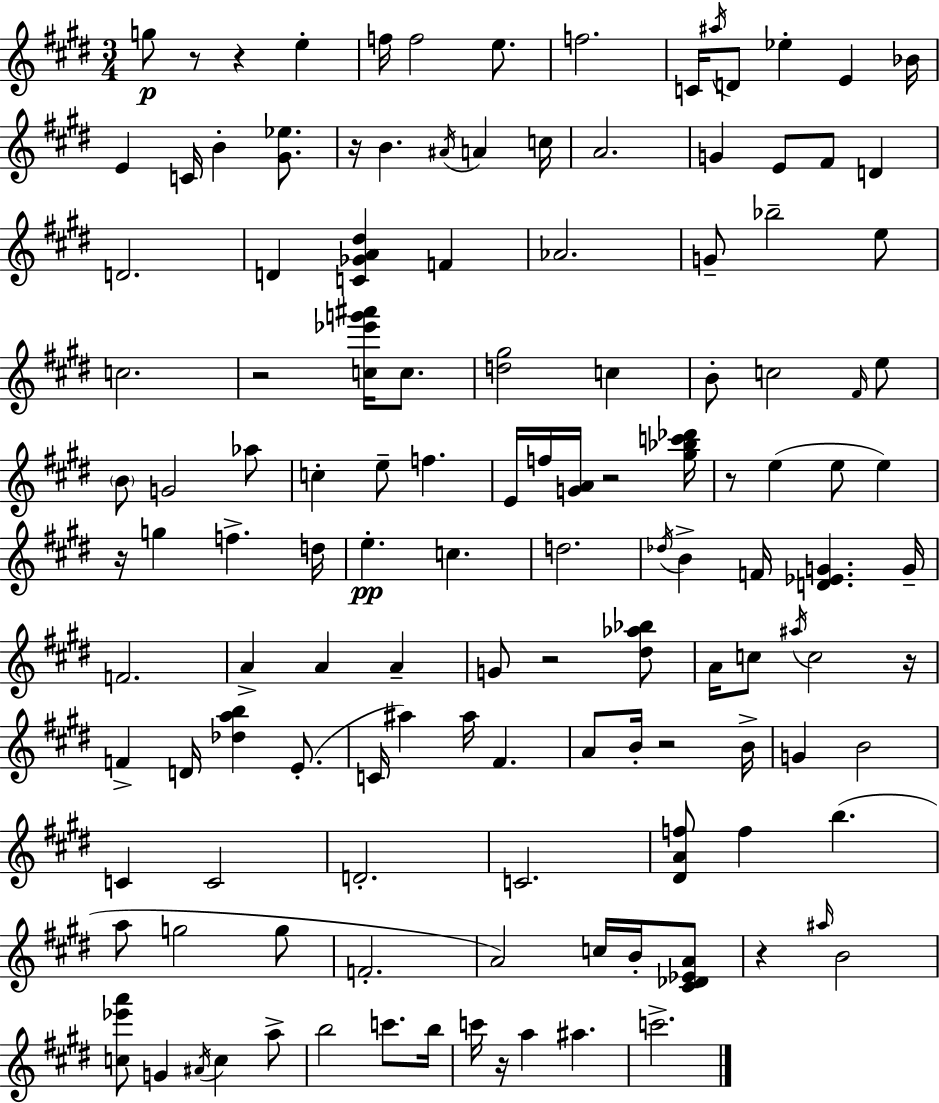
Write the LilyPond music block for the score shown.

{
  \clef treble
  \numericTimeSignature
  \time 3/4
  \key e \major
  g''8\p r8 r4 e''4-. | f''16 f''2 e''8. | f''2. | c'16 \acciaccatura { ais''16 } d'8 ees''4-. e'4 bes'16 | \break e'4 c'16 b'4-. <gis' ees''>8. | r16 b'4. \acciaccatura { ais'16 } a'4 c''16 | a'2. | g'4 e'8 fis'8 d'4 | \break d'2. | d'4 <c' ges' a' dis''>4 f'4 | aes'2. | g'8-- bes''2-- e''8 | \break c''2. | r2 <c'' ees''' g''' ais'''>16 c''8. | <d'' gis''>2 c''4 | b'8-. c''2 \grace { fis'16 } e''8 | \break \parenthesize b'8 g'2 aes''8 | c''4-. e''8-- f''4. | e'16 f''16 <g' a'>16 r2 <gis'' bes'' c''' des'''>16 | r8 e''4( e''8 e''4) | \break r16 g''4 f''4.-> d''16 | e''4.-.\pp c''4. | d''2. | \acciaccatura { des''16 } b'4-> f'16 <d' ees' g'>4. g'16-- | \break f'2. | a'4-> a'4 a'4-- | g'8 r2 <dis'' aes'' bes''>8 | a'16 c''8 \acciaccatura { ais''16 } c''2 r16 | \break f'4-> d'16 <des'' a'' b''>4 e'8.-.( | c'16 ais''4) ais''16 fis'4. | a'8 b'16-. r2 b'16-> | g'4 b'2 | \break c'4 c'2 | d'2.-. | c'2. | <dis' a' f''>8 f''4 b''4.( | \break a''8 g''2 g''8 | f'2.-. | a'2) c''16 b'16-. <cis' des' ees' a'>8 | r4 \grace { ais''16 } b'2 | \break <c'' ees''' a'''>8 g'4 \acciaccatura { ais'16 } c''4 a''8-> | b''2 c'''8. b''16 | c'''16 r16 a''4 ais''4. | c'''2.-> | \break \bar "|."
}